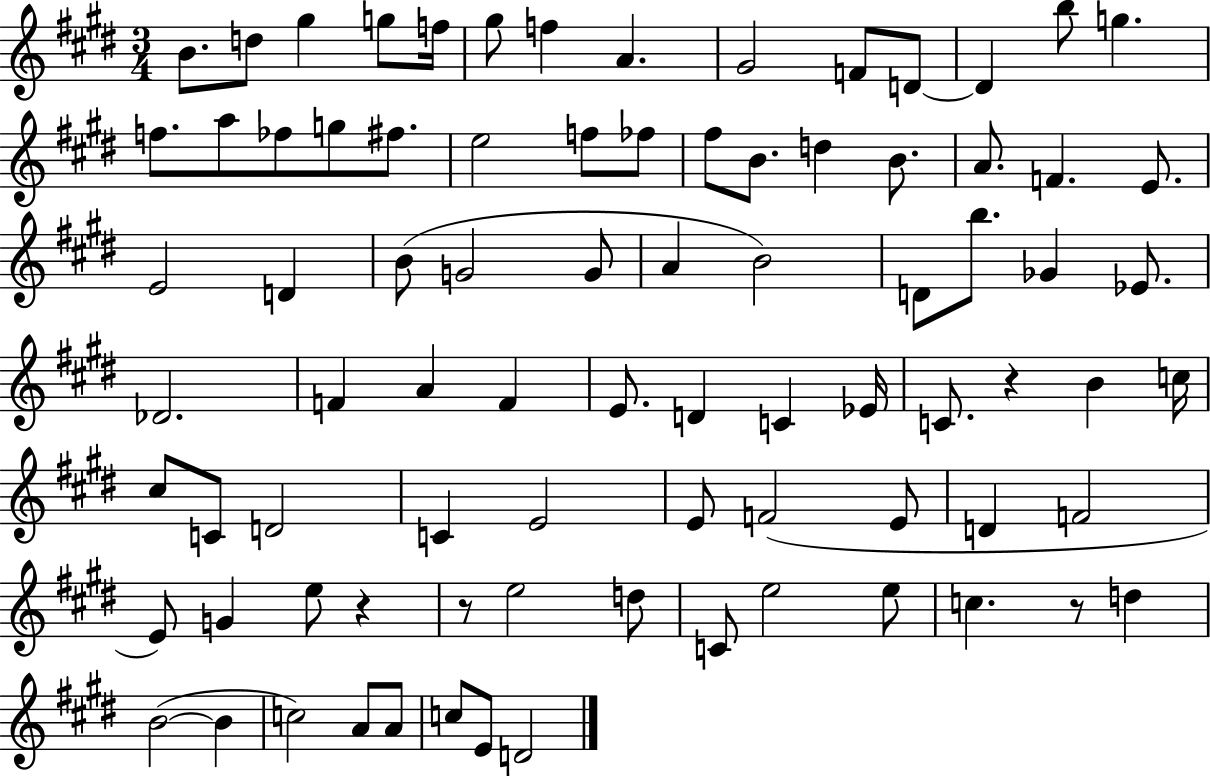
B4/e. D5/e G#5/q G5/e F5/s G#5/e F5/q A4/q. G#4/h F4/e D4/e D4/q B5/e G5/q. F5/e. A5/e Fb5/e G5/e F#5/e. E5/h F5/e Fb5/e F#5/e B4/e. D5/q B4/e. A4/e. F4/q. E4/e. E4/h D4/q B4/e G4/h G4/e A4/q B4/h D4/e B5/e. Gb4/q Eb4/e. Db4/h. F4/q A4/q F4/q E4/e. D4/q C4/q Eb4/s C4/e. R/q B4/q C5/s C#5/e C4/e D4/h C4/q E4/h E4/e F4/h E4/e D4/q F4/h E4/e G4/q E5/e R/q R/e E5/h D5/e C4/e E5/h E5/e C5/q. R/e D5/q B4/h B4/q C5/h A4/e A4/e C5/e E4/e D4/h